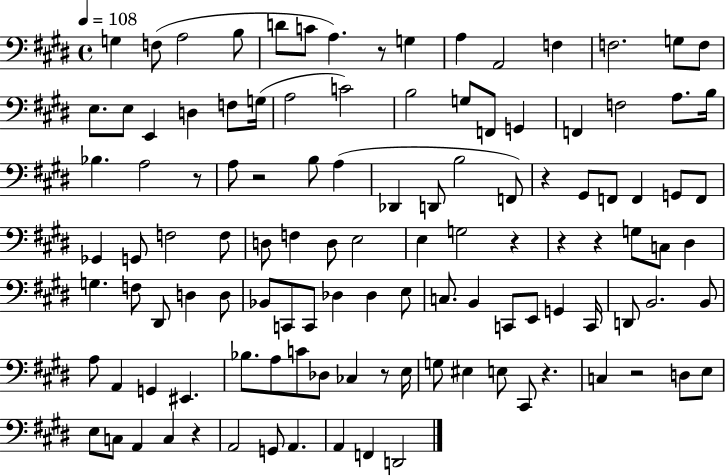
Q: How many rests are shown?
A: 11